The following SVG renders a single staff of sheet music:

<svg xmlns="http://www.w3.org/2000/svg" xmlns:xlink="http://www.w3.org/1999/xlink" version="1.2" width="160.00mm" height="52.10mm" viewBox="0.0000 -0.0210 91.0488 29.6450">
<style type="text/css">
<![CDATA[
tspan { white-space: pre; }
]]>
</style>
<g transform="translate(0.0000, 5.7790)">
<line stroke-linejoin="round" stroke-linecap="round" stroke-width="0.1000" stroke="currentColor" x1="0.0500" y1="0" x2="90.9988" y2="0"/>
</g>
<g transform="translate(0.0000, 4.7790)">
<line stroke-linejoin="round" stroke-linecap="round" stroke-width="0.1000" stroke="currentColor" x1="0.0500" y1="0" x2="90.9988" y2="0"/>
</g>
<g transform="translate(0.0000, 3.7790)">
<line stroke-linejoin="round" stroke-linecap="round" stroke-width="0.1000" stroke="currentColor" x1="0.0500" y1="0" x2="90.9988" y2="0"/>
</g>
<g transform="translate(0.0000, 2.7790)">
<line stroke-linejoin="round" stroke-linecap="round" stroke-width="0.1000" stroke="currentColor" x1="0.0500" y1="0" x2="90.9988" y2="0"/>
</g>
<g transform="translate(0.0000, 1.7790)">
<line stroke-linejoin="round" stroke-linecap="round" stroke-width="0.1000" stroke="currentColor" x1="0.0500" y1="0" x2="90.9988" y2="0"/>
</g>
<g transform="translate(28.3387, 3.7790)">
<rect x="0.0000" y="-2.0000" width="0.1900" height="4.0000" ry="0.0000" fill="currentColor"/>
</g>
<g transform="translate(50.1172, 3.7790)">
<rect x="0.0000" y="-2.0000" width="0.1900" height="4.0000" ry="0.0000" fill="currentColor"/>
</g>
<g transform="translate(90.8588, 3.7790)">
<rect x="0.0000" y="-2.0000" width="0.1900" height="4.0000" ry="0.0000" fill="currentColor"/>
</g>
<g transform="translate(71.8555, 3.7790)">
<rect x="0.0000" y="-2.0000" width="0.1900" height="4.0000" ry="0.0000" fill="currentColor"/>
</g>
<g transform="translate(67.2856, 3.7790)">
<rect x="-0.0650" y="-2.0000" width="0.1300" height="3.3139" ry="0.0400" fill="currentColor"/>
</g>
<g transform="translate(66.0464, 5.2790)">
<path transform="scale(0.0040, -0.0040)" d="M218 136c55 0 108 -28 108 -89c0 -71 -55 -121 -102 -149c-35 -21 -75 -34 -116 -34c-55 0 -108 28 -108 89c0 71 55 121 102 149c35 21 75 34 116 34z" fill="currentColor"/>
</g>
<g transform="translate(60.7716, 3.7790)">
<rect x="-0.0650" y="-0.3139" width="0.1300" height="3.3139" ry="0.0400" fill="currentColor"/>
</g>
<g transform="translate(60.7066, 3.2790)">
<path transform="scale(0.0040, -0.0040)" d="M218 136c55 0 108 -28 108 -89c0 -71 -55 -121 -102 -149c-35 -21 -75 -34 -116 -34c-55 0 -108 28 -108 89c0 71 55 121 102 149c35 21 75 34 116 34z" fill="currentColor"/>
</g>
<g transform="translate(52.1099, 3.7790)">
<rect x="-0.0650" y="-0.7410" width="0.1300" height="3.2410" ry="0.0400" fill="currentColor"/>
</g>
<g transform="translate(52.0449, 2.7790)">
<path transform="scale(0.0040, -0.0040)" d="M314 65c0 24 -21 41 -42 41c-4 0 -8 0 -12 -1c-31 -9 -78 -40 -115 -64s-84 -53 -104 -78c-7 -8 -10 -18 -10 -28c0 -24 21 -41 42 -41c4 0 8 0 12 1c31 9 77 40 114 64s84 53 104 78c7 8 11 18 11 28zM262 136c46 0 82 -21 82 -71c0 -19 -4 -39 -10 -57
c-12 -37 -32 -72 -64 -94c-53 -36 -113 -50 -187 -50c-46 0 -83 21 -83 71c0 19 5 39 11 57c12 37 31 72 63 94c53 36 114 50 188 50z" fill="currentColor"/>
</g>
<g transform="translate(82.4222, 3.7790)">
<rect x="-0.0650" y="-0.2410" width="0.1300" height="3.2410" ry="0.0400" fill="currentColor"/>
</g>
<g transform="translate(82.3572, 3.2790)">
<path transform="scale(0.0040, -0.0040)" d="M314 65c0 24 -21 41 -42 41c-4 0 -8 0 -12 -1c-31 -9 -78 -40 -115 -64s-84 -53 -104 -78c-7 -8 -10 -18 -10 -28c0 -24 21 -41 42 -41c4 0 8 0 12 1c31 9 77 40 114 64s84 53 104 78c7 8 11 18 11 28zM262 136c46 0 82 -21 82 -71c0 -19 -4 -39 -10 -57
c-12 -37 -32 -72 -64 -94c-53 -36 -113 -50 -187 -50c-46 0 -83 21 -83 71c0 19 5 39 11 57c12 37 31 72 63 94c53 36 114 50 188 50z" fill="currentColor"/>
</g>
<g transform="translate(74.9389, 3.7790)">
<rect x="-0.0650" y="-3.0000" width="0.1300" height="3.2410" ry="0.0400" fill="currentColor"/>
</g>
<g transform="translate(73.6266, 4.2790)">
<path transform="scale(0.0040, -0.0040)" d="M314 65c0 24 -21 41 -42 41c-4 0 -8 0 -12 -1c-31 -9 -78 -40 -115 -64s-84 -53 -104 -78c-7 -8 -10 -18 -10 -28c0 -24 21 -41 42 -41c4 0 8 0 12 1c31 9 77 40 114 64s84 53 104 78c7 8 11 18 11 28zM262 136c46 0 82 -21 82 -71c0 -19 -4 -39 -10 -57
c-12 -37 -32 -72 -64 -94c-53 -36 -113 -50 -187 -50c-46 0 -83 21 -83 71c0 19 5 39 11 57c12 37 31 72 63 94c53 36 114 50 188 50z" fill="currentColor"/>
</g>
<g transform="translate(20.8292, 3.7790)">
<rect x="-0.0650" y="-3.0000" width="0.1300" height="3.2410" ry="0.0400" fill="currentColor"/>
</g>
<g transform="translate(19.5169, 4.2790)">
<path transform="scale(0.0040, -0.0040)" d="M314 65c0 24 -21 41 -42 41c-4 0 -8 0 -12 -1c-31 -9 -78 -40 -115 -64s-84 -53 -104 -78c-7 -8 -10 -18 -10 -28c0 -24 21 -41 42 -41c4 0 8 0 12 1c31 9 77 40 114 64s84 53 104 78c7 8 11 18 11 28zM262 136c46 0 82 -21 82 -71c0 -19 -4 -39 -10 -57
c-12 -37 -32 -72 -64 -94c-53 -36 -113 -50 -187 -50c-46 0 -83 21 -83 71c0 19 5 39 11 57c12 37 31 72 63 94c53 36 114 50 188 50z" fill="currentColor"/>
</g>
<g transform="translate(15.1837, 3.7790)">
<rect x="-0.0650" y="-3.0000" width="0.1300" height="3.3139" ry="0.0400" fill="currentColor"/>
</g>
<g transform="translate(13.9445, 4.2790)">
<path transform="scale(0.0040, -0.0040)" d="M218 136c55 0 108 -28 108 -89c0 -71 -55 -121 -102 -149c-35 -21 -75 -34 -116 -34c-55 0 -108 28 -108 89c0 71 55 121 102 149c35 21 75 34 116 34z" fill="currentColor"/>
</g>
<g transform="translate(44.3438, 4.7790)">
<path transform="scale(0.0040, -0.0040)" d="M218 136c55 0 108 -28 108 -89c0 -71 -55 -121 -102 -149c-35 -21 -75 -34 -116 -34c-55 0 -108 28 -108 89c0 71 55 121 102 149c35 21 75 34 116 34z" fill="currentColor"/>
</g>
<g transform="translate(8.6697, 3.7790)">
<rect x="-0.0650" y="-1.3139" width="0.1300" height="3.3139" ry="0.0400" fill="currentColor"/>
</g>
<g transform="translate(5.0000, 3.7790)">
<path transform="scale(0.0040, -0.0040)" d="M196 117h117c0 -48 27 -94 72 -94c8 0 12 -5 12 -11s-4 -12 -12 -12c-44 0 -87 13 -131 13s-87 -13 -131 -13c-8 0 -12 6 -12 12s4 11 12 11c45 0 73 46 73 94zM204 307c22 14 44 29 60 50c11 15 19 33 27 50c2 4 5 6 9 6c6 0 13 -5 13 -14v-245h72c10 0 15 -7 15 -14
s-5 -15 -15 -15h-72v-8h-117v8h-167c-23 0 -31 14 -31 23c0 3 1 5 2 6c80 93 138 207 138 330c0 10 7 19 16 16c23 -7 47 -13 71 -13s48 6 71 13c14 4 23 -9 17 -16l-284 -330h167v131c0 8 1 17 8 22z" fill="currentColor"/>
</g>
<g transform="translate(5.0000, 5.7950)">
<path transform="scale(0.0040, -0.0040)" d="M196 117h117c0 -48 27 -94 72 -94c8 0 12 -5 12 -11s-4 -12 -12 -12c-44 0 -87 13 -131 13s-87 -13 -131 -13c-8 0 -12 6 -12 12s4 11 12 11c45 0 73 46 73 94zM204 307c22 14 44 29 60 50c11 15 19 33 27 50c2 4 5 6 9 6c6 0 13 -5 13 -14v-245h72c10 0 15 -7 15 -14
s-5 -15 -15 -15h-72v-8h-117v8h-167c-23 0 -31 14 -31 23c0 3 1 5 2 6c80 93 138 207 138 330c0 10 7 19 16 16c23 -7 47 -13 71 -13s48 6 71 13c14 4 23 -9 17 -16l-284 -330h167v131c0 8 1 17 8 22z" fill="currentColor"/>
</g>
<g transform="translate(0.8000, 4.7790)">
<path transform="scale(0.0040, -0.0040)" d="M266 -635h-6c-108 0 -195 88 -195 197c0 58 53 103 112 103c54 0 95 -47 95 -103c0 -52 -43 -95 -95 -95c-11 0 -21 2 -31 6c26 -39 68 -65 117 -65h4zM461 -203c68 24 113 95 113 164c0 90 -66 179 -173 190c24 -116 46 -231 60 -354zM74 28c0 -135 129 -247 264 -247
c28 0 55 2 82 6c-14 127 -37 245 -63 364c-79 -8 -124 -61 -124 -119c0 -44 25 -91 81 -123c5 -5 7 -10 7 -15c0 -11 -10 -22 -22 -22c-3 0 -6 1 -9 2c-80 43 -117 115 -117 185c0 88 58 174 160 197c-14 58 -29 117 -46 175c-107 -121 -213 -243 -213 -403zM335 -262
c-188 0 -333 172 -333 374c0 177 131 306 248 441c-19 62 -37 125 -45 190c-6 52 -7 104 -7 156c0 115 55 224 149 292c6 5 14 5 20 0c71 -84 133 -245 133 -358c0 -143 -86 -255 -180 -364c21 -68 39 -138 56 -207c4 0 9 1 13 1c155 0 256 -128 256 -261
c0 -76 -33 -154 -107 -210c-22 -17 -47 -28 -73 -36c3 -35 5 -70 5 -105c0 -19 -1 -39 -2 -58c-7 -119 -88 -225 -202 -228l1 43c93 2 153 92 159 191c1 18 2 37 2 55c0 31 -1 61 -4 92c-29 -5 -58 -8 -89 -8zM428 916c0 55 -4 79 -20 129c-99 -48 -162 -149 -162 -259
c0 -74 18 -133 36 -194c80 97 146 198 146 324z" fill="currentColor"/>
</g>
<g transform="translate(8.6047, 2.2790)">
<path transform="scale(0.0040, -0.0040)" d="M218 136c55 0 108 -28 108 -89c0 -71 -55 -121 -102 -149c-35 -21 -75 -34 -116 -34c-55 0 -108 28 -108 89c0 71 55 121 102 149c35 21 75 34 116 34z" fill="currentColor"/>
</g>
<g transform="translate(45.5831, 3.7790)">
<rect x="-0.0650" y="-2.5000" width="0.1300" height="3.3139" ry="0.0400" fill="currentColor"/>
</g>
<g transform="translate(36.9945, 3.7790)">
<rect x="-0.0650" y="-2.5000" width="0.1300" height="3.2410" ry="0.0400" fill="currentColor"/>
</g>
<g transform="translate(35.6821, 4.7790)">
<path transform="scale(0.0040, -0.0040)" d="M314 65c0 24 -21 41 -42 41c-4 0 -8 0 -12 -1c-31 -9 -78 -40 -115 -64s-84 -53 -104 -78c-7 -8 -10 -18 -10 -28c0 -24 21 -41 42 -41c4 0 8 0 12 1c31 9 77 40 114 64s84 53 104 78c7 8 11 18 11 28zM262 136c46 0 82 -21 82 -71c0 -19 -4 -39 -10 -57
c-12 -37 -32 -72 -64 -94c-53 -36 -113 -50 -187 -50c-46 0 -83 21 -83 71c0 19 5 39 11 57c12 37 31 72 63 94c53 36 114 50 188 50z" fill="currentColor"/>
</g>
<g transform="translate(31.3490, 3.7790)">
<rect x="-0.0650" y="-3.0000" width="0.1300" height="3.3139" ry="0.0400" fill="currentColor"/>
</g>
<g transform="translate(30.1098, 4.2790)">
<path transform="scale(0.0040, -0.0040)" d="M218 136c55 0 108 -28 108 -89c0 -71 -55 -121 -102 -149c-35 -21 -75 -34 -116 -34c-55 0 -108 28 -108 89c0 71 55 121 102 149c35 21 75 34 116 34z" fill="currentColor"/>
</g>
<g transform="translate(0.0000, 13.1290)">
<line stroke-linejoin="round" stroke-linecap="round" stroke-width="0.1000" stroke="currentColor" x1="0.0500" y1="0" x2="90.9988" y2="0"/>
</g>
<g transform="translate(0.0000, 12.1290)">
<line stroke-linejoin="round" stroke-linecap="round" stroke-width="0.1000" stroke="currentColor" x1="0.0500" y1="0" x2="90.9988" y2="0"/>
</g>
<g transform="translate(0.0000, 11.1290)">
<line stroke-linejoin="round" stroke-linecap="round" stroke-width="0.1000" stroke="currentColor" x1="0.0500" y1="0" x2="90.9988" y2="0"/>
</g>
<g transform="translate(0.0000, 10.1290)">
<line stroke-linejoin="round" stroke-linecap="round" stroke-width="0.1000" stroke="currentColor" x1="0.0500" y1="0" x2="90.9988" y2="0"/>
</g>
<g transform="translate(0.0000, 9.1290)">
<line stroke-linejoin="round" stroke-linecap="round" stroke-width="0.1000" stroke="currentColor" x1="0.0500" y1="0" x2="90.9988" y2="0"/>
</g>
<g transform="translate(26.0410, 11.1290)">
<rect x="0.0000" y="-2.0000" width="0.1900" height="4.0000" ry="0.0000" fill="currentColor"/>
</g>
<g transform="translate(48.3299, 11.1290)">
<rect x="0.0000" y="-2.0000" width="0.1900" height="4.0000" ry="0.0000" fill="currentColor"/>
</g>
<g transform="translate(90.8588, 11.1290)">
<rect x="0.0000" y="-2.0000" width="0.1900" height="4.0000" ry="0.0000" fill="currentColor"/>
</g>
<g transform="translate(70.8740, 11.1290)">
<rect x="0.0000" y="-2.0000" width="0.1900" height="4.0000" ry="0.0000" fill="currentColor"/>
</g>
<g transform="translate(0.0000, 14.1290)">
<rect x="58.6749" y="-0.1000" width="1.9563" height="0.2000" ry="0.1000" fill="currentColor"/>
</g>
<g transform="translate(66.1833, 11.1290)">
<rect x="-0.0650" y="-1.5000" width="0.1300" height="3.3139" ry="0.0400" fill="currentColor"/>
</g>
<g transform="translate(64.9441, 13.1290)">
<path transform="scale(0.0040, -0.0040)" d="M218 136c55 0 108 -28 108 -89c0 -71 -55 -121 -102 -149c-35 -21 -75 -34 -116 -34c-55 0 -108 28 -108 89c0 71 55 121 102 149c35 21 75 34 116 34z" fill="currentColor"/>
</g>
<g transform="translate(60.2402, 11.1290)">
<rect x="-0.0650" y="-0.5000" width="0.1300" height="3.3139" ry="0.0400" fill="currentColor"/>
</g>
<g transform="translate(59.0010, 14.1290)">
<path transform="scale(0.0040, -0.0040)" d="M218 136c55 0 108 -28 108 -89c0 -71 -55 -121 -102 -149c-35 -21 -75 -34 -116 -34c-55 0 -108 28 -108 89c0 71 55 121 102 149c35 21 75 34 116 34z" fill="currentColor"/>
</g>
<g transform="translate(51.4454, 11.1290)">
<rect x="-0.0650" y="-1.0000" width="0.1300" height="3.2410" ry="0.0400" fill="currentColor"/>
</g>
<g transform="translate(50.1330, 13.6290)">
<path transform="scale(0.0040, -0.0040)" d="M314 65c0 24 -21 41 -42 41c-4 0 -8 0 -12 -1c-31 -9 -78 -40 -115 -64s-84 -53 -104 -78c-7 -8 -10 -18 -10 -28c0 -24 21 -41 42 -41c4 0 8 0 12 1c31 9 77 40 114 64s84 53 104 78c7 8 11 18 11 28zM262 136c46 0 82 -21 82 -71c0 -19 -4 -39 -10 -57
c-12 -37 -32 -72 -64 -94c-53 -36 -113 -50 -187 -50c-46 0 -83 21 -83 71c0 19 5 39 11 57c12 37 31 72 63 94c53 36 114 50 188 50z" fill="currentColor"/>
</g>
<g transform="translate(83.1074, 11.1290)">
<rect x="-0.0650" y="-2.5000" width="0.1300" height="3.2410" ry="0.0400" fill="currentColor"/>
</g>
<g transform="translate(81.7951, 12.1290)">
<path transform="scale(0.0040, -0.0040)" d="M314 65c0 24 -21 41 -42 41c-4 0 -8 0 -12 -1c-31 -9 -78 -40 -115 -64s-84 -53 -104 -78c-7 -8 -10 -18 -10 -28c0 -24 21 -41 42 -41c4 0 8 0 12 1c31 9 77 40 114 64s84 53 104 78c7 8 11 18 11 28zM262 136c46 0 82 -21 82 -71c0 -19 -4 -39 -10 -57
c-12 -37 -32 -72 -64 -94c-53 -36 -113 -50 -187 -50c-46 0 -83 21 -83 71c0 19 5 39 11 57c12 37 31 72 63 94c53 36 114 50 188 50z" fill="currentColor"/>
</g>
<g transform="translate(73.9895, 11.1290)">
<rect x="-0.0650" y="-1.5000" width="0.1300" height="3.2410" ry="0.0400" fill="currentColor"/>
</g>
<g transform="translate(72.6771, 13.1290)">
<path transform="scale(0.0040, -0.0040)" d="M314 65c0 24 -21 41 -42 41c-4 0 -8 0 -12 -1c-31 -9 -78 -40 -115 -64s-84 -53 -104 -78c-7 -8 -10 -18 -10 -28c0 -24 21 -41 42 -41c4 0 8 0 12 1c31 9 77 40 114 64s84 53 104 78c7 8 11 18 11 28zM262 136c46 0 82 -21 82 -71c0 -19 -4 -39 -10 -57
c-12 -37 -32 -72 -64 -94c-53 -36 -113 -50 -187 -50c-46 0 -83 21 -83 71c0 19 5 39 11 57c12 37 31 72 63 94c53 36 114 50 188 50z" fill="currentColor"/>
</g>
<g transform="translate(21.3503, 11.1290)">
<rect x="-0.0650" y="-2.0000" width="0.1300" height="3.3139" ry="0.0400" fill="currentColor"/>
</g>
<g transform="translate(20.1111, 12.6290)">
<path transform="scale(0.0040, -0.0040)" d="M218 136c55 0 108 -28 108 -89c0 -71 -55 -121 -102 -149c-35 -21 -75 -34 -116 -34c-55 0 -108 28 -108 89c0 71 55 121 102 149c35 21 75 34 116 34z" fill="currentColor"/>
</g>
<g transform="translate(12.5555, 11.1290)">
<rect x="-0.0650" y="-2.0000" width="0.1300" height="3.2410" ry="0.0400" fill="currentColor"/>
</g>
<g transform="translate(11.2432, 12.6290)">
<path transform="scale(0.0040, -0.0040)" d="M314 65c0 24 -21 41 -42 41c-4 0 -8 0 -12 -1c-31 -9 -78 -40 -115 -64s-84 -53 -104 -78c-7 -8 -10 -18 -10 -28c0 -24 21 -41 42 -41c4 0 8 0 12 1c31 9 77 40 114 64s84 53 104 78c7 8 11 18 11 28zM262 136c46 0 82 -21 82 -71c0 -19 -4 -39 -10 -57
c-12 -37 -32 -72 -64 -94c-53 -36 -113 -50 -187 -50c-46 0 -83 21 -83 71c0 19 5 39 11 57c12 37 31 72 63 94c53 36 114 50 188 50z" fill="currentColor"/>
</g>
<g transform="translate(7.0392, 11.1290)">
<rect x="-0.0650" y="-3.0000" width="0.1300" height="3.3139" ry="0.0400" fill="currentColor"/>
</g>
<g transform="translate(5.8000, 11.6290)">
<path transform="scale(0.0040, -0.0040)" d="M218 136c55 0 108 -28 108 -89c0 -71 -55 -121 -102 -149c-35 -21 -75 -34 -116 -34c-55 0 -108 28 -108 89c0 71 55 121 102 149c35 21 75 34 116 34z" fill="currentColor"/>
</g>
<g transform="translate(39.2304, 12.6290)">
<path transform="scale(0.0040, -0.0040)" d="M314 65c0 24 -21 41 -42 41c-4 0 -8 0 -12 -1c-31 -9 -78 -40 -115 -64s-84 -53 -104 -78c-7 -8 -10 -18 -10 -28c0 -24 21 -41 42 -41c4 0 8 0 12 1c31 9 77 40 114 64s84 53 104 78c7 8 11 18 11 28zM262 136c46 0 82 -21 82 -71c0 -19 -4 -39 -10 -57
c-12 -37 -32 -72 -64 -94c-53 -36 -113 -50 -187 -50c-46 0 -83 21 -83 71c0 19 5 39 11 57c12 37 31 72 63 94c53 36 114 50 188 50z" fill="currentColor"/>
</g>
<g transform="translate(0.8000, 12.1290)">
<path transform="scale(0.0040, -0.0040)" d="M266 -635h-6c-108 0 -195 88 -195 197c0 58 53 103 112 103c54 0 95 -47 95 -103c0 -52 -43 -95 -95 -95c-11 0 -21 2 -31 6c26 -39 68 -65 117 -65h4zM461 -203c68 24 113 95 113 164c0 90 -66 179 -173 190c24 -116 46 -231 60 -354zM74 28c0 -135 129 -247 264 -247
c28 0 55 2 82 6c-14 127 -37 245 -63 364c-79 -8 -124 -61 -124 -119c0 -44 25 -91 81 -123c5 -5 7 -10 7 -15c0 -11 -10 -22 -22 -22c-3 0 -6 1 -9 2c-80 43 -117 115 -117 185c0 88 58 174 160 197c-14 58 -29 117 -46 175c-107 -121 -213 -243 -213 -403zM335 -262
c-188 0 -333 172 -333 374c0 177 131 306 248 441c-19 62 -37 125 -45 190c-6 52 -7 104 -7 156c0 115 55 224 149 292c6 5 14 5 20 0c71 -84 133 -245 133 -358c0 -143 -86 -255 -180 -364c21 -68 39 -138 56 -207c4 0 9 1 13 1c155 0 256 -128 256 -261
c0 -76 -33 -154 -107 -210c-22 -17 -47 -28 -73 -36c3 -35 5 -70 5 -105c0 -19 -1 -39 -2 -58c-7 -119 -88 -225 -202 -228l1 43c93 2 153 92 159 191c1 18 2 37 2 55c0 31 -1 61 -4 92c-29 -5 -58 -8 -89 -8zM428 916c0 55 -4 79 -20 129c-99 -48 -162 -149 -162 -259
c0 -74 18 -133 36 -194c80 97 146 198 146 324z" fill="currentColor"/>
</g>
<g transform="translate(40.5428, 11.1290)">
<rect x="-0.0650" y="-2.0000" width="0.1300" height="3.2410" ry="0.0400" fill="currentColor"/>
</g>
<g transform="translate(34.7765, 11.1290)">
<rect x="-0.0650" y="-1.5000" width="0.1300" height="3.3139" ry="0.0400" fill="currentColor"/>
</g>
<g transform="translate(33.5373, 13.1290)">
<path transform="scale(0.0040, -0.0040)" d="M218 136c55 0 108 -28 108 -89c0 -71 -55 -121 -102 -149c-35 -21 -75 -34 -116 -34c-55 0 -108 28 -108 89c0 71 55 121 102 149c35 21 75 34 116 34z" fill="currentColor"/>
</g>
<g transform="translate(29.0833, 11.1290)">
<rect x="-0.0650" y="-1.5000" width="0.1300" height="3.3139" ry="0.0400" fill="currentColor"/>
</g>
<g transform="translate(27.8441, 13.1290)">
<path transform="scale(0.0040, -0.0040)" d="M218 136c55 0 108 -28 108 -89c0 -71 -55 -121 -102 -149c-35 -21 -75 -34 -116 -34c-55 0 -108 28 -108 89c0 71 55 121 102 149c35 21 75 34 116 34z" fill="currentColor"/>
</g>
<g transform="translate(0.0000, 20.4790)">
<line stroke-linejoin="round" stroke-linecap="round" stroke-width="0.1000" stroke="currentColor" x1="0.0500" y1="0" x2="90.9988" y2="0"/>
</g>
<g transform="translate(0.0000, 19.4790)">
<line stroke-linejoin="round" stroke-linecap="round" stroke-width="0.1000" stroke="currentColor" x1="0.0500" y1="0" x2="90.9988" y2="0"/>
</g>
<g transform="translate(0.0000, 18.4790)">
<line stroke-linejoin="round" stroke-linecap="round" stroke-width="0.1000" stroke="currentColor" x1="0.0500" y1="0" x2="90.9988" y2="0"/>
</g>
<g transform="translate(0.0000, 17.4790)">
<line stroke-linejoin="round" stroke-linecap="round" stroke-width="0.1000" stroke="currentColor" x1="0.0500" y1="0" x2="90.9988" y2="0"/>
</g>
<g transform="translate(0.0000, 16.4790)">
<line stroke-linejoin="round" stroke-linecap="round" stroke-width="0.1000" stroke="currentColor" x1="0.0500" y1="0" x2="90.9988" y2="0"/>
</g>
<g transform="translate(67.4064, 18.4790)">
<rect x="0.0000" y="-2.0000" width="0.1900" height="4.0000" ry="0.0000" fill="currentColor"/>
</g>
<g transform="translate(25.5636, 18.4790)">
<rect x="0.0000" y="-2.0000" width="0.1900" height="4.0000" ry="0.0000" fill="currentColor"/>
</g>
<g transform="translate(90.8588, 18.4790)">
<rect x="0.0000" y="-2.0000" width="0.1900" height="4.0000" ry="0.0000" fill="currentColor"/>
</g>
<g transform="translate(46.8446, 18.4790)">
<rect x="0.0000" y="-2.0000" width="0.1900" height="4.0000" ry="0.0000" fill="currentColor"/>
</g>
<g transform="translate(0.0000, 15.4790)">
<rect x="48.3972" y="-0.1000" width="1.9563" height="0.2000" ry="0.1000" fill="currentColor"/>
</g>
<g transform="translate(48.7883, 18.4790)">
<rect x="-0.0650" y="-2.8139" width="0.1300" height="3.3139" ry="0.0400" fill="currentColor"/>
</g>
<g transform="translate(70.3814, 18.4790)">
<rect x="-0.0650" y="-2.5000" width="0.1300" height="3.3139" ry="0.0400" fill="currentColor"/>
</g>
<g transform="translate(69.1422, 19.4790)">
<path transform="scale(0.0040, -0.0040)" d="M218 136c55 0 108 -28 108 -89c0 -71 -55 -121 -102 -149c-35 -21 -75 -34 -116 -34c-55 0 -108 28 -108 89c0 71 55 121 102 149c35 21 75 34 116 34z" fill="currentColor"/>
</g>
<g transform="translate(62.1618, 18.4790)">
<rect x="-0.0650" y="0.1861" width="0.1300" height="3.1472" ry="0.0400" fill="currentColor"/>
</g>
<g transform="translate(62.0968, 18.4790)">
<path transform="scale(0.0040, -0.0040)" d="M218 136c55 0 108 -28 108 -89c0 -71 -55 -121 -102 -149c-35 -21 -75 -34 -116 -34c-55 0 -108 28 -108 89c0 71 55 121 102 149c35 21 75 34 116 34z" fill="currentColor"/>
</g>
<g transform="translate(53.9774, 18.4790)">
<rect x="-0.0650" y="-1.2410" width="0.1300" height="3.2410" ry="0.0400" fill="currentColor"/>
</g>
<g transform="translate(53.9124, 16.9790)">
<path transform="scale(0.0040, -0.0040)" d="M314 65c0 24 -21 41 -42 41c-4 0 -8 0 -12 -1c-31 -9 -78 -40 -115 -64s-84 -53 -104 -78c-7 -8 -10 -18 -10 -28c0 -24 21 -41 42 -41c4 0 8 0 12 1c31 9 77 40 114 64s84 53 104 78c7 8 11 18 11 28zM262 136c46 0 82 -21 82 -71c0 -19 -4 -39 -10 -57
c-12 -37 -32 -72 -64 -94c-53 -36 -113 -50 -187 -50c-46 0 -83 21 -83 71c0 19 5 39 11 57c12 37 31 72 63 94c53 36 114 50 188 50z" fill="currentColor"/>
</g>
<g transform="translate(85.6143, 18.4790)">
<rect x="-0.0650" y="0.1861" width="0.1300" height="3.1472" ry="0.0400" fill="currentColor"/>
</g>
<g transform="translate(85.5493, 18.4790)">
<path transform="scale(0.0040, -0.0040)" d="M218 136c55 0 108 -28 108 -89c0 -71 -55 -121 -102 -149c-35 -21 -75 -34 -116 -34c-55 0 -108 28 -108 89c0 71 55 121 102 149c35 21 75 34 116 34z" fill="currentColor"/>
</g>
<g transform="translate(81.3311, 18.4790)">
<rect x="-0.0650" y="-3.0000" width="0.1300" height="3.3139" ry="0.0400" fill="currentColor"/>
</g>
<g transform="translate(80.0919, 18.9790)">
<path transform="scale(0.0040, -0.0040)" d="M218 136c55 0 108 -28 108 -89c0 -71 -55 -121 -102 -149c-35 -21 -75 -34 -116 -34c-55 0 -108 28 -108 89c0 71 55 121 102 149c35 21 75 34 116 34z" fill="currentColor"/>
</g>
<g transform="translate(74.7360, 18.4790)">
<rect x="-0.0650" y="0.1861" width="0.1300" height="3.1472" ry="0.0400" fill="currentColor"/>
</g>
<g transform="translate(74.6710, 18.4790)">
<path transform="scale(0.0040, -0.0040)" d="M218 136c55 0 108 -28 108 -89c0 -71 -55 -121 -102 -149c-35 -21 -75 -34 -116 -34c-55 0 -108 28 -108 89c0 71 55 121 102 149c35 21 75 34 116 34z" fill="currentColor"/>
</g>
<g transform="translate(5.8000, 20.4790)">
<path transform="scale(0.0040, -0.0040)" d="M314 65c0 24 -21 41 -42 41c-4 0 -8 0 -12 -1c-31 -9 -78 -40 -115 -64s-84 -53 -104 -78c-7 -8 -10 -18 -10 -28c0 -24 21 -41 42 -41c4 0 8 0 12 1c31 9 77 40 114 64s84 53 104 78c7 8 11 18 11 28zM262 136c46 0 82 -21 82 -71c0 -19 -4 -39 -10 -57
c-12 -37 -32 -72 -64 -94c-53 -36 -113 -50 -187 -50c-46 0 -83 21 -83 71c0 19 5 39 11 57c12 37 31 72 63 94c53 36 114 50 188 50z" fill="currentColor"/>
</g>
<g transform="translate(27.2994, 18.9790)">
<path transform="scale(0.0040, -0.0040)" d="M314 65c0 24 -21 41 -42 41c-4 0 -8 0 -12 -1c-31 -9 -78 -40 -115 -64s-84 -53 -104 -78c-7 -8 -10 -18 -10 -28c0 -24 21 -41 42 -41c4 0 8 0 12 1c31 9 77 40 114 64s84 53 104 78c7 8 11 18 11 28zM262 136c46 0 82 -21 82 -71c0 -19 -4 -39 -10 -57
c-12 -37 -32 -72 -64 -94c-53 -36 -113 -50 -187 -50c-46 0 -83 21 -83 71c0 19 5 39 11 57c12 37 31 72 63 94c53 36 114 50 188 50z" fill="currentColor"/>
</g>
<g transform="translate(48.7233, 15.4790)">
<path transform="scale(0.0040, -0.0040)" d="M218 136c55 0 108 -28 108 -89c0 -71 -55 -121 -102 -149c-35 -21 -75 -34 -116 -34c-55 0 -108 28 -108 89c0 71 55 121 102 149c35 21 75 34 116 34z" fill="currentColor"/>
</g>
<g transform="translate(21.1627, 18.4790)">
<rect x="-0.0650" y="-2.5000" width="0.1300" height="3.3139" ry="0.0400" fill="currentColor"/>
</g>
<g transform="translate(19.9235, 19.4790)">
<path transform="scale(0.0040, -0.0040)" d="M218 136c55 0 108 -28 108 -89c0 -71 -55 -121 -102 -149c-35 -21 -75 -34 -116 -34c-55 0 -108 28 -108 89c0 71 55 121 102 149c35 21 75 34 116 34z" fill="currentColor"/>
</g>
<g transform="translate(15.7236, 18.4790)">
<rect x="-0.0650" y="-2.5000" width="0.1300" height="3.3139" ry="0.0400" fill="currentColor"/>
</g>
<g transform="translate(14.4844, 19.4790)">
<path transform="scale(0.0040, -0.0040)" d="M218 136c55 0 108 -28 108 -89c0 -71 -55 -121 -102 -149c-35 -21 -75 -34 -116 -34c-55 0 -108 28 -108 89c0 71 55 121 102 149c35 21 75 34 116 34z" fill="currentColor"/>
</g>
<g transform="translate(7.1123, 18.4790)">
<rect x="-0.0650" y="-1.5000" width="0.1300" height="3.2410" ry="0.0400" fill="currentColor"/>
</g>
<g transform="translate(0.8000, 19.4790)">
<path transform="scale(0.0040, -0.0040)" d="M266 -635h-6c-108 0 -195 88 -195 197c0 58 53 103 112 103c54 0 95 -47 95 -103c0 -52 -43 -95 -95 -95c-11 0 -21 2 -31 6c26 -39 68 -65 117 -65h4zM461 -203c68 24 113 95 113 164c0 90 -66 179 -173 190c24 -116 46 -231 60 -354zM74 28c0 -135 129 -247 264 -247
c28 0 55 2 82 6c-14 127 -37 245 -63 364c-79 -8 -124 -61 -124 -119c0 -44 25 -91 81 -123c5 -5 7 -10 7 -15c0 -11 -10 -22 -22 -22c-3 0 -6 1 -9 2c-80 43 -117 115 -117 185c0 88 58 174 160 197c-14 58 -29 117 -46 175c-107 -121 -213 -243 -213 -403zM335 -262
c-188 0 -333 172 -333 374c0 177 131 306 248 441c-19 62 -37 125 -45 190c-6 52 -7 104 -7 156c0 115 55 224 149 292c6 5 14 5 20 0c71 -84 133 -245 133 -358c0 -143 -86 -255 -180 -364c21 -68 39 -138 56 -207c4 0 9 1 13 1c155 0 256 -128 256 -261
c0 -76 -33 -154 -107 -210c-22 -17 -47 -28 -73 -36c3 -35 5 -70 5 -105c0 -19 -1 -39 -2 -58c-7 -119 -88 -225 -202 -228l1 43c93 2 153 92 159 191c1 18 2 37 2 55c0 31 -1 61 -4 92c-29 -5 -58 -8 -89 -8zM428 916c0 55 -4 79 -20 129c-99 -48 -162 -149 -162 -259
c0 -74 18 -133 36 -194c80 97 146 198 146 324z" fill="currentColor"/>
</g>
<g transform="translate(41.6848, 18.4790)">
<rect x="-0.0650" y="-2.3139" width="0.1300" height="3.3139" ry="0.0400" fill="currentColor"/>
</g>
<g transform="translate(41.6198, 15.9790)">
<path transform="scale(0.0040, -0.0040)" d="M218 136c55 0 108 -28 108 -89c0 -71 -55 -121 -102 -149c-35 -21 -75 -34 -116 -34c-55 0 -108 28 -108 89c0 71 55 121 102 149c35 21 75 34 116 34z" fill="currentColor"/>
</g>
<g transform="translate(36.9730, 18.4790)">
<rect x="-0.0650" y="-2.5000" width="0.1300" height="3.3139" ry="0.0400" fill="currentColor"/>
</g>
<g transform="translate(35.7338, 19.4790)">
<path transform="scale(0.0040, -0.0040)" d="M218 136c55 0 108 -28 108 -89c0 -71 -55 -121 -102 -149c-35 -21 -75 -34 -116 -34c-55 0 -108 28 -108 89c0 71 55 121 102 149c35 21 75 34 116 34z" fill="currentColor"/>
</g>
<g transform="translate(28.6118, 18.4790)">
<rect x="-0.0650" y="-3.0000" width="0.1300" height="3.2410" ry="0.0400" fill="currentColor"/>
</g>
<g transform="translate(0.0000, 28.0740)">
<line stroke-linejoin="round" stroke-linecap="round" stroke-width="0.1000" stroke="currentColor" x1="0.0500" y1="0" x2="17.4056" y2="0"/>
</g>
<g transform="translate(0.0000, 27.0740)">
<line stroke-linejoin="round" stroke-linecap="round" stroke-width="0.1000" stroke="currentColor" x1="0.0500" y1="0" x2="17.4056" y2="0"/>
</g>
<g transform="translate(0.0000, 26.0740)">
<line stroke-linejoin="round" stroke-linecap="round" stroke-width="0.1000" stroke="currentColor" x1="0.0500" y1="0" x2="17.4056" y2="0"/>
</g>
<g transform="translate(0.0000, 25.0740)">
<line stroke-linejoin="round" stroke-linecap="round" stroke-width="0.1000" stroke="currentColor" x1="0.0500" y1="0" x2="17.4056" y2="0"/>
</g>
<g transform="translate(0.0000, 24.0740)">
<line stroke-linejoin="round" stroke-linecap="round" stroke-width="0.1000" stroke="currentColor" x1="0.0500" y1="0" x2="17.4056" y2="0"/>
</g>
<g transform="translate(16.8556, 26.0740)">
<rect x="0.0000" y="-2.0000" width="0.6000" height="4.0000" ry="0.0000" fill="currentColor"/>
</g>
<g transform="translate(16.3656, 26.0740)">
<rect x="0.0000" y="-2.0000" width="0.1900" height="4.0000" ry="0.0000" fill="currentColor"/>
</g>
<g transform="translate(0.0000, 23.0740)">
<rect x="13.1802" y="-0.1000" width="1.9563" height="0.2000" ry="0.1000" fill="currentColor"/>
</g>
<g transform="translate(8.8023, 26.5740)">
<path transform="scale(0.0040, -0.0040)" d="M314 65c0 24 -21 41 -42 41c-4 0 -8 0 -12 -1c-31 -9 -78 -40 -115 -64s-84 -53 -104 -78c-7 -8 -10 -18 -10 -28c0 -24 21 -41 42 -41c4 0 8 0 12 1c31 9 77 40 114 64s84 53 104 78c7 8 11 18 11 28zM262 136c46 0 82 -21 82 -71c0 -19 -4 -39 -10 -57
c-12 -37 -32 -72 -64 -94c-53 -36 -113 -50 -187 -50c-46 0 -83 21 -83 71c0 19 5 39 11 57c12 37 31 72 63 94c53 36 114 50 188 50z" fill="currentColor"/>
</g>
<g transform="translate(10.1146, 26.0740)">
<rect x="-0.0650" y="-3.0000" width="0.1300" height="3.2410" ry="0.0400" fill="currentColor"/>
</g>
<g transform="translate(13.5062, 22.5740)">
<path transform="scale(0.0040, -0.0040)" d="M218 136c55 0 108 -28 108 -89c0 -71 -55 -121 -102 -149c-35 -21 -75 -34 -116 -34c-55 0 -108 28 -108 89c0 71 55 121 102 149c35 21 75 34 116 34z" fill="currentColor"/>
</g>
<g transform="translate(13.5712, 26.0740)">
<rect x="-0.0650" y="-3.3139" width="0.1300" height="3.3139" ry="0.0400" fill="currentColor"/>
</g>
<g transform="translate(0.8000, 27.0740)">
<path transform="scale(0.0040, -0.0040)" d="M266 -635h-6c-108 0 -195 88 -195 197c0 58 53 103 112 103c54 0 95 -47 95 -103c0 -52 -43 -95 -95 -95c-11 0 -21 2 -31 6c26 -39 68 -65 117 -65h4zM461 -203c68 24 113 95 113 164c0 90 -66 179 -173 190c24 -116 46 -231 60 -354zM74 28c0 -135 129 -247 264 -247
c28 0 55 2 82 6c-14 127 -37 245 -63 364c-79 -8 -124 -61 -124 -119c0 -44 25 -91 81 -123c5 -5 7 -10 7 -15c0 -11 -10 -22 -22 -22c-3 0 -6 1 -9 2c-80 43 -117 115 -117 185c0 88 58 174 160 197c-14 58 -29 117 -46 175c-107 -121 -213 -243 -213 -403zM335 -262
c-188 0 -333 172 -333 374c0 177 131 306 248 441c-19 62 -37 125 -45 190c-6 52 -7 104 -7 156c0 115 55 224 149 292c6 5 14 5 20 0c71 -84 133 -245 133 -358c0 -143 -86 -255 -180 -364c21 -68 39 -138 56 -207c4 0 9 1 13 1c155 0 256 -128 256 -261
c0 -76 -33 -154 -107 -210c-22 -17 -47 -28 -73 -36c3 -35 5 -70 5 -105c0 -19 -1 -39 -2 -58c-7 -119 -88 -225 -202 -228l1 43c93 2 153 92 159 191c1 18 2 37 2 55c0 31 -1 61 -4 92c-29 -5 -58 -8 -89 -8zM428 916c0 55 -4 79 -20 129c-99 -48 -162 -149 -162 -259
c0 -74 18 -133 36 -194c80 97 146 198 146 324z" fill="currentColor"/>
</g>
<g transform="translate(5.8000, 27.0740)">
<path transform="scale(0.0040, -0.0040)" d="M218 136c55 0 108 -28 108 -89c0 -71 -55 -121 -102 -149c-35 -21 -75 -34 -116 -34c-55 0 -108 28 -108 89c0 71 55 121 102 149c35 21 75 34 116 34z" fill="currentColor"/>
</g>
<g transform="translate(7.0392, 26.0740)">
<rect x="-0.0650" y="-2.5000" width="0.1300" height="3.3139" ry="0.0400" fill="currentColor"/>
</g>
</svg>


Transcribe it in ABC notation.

X:1
T:
M:4/4
L:1/8
K:C
e2 A2 A4 | A2 G4 G2 | d4 c2 F2 | A4 c4 |
A2 F4 F2 | E2 E2 F4 | D4 C2 E2 | E4 G4 |
E4 G2 G2 | A4 G2 g2 | a2 e4 B2 | G2 B2 A2 B2 |
G2 A4 b2 |]